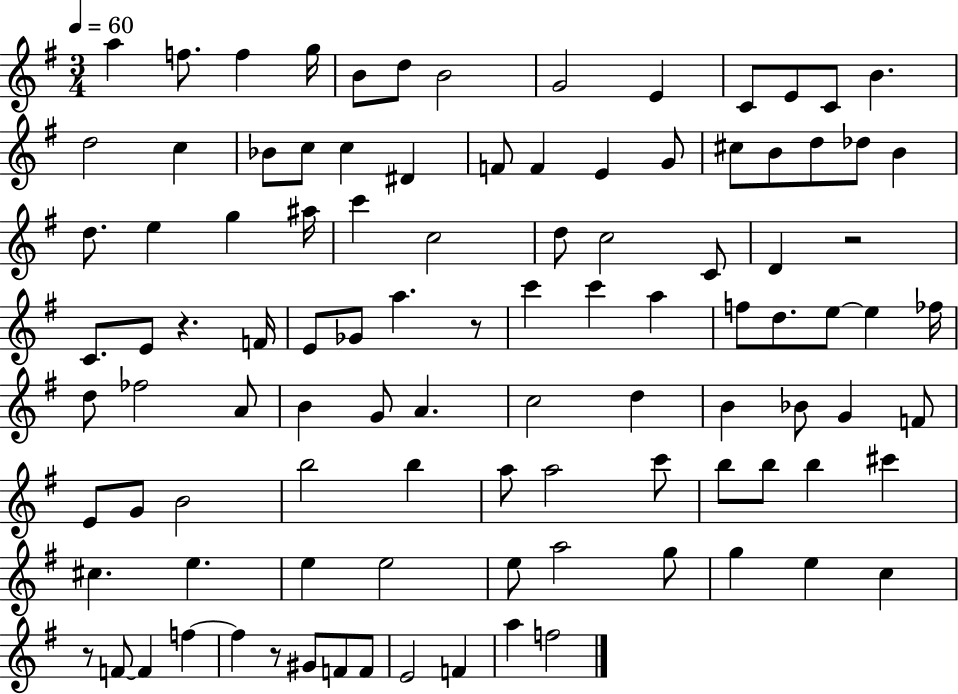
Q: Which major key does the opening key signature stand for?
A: G major